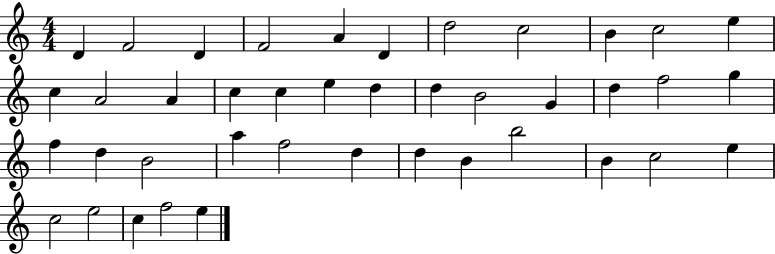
{
  \clef treble
  \numericTimeSignature
  \time 4/4
  \key c \major
  d'4 f'2 d'4 | f'2 a'4 d'4 | d''2 c''2 | b'4 c''2 e''4 | \break c''4 a'2 a'4 | c''4 c''4 e''4 d''4 | d''4 b'2 g'4 | d''4 f''2 g''4 | \break f''4 d''4 b'2 | a''4 f''2 d''4 | d''4 b'4 b''2 | b'4 c''2 e''4 | \break c''2 e''2 | c''4 f''2 e''4 | \bar "|."
}